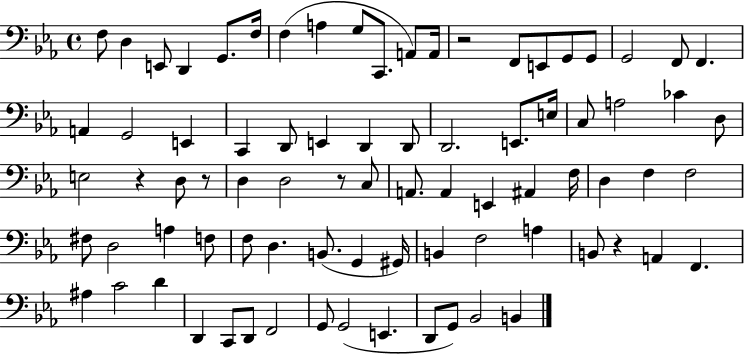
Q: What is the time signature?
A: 4/4